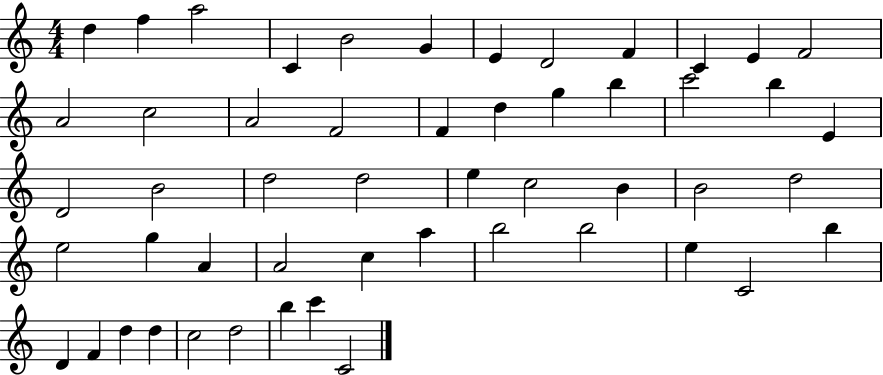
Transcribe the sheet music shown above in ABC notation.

X:1
T:
M:4/4
L:1/8
K:C
d2 f2 a4 | C2 B4 G2 | E2 D4 F2 | C2 E2 F4 |
A4 c4 | A4 F4 | F2 d2 g2 b2 | c'4 b2 E2 |
D4 B4 | d4 d4 | e2 c4 B2 | B4 d4 |
e4 g2 A2 | A4 c2 a2 | b4 b4 | e2 C4 b2 |
D2 F2 d2 d2 | c4 d4 | b2 c'2 C4 |]